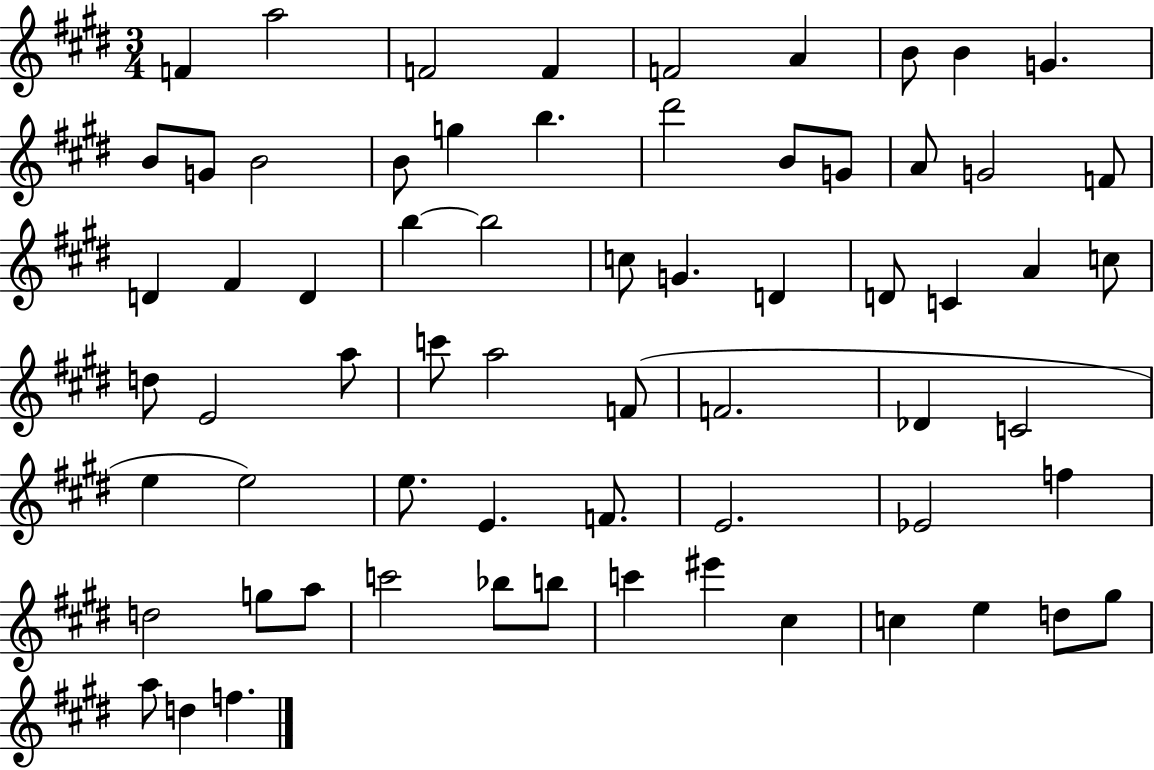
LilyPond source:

{
  \clef treble
  \numericTimeSignature
  \time 3/4
  \key e \major
  f'4 a''2 | f'2 f'4 | f'2 a'4 | b'8 b'4 g'4. | \break b'8 g'8 b'2 | b'8 g''4 b''4. | dis'''2 b'8 g'8 | a'8 g'2 f'8 | \break d'4 fis'4 d'4 | b''4~ b''2 | c''8 g'4. d'4 | d'8 c'4 a'4 c''8 | \break d''8 e'2 a''8 | c'''8 a''2 f'8( | f'2. | des'4 c'2 | \break e''4 e''2) | e''8. e'4. f'8. | e'2. | ees'2 f''4 | \break d''2 g''8 a''8 | c'''2 bes''8 b''8 | c'''4 eis'''4 cis''4 | c''4 e''4 d''8 gis''8 | \break a''8 d''4 f''4. | \bar "|."
}